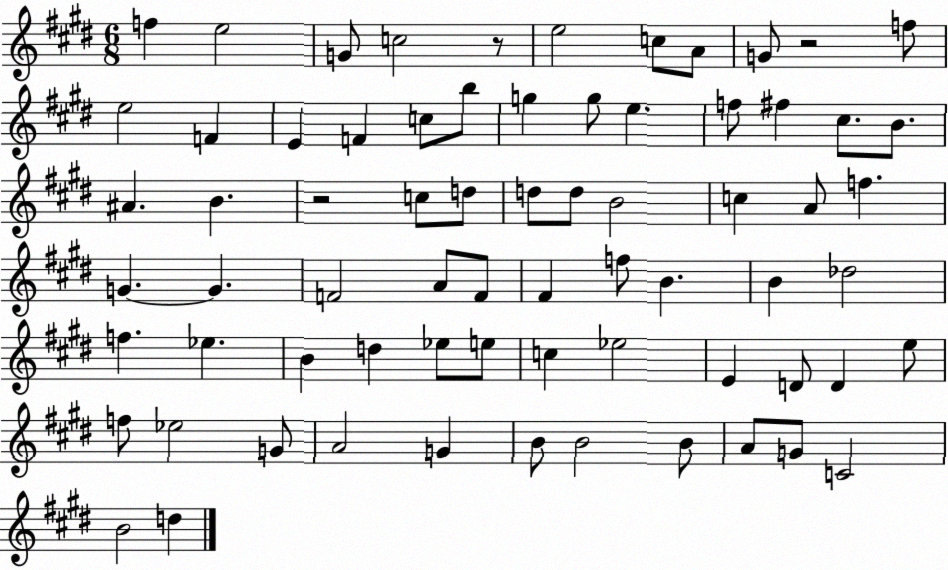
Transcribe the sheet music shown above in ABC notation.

X:1
T:
M:6/8
L:1/8
K:E
=f2 e4 | =G =c4 z | e4 =c A | =G z4 =f |
e4 =F2 | E2 =F2 =c b | =g2 =g e3 | =f ^f2 c3/2 B3/2 |
^A3 B3 | z4 =c =d | =d =d B4 | =c2 A =f3 |
=G3- =G3 | =F4 A =F | F2 =f B3 | B2 _d4 |
=f3 _e3 | B2 =d2 _e =e | =c2 _e4 | E2 =D =D2 e |
=f _e4 =G | A4 =G2 | B B4 B | A =G =C4 |
B4 =d2 |]